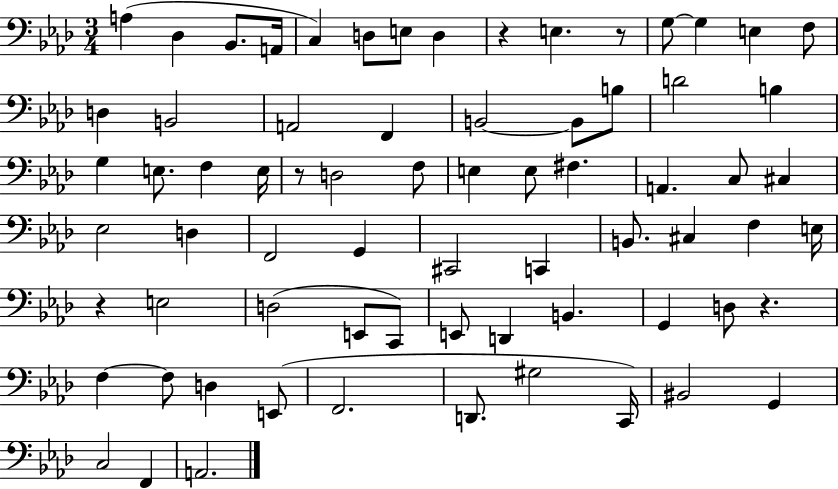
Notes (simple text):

A3/q Db3/q Bb2/e. A2/s C3/q D3/e E3/e D3/q R/q E3/q. R/e G3/e G3/q E3/q F3/e D3/q B2/h A2/h F2/q B2/h B2/e B3/e D4/h B3/q G3/q E3/e. F3/q E3/s R/e D3/h F3/e E3/q E3/e F#3/q. A2/q. C3/e C#3/q Eb3/h D3/q F2/h G2/q C#2/h C2/q B2/e. C#3/q F3/q E3/s R/q E3/h D3/h E2/e C2/e E2/e D2/q B2/q. G2/q D3/e R/q. F3/q F3/e D3/q E2/e F2/h. D2/e. G#3/h C2/s B#2/h G2/q C3/h F2/q A2/h.